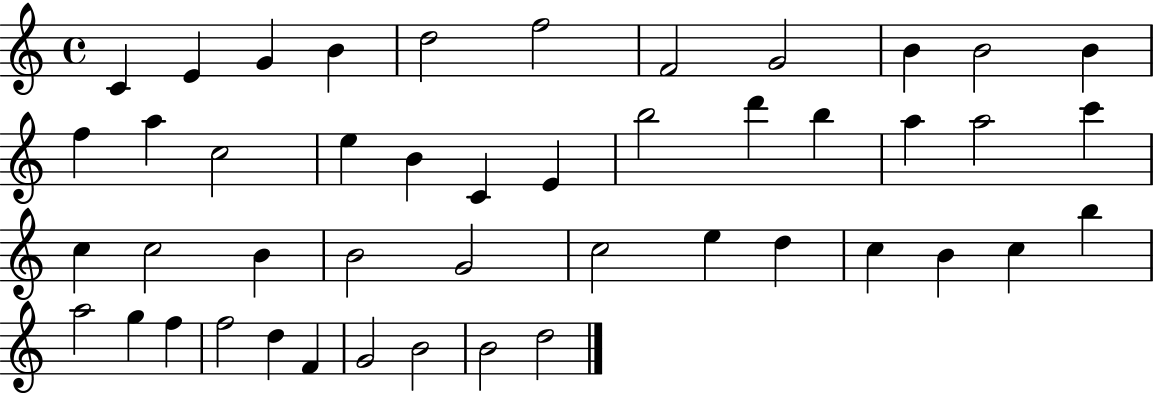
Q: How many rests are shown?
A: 0